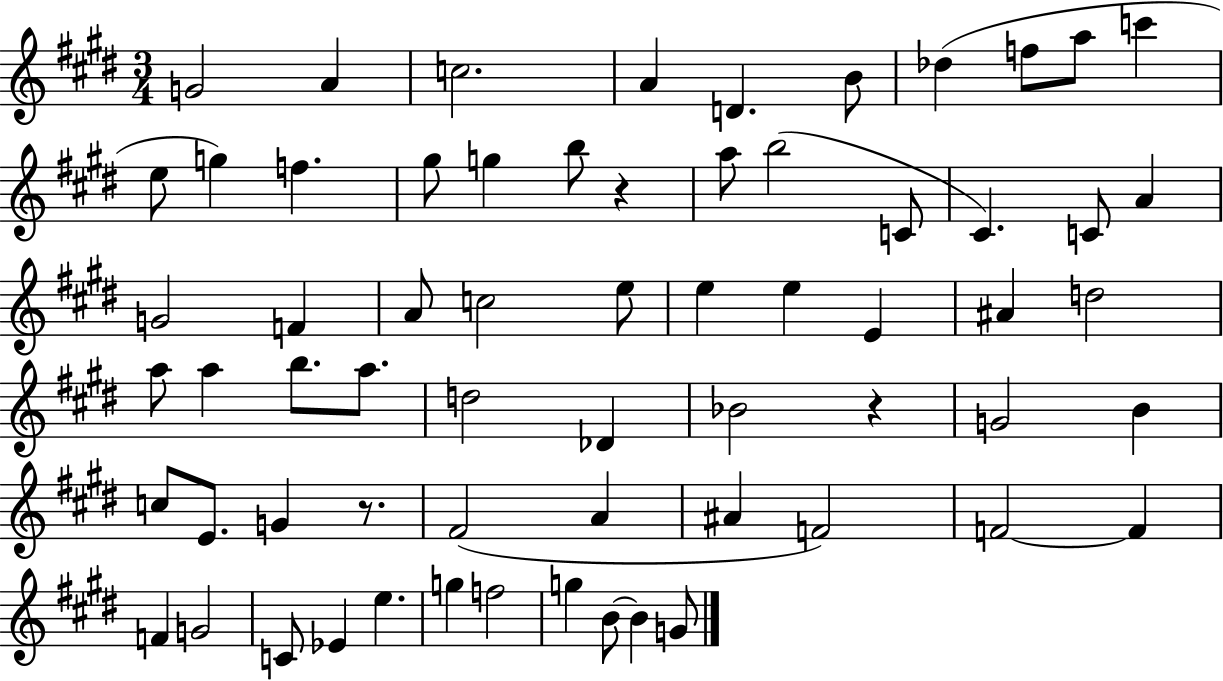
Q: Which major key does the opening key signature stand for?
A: E major